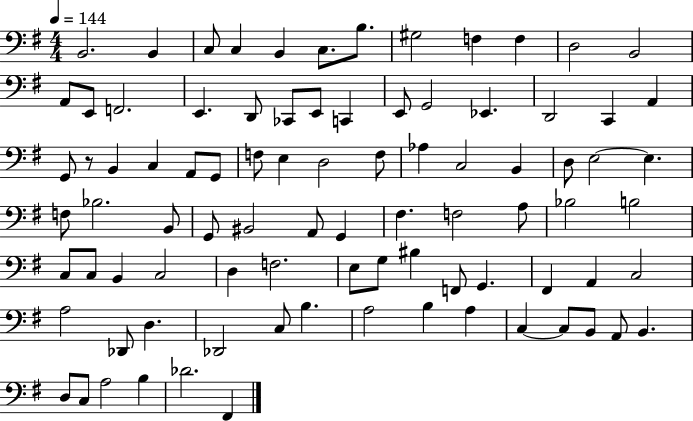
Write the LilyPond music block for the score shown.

{
  \clef bass
  \numericTimeSignature
  \time 4/4
  \key g \major
  \tempo 4 = 144
  b,2. b,4 | c8 c4 b,4 c8. b8. | gis2 f4 f4 | d2 b,2 | \break a,8 e,8 f,2. | e,4. d,8 ces,8 e,8 c,4 | e,8 g,2 ees,4. | d,2 c,4 a,4 | \break g,8 r8 b,4 c4 a,8 g,8 | f8 e4 d2 f8 | aes4 c2 b,4 | d8 e2~ e4. | \break f8 bes2. b,8 | g,8 bis,2 a,8 g,4 | fis4. f2 a8 | bes2 b2 | \break c8 c8 b,4 c2 | d4 f2. | e8 g8 bis4 f,8 g,4. | fis,4 a,4 c2 | \break a2 des,8 d4. | des,2 c8 b4. | a2 b4 a4 | c4~ c8 b,8 a,8 b,4. | \break d8 c8 a2 b4 | des'2. fis,4 | \bar "|."
}